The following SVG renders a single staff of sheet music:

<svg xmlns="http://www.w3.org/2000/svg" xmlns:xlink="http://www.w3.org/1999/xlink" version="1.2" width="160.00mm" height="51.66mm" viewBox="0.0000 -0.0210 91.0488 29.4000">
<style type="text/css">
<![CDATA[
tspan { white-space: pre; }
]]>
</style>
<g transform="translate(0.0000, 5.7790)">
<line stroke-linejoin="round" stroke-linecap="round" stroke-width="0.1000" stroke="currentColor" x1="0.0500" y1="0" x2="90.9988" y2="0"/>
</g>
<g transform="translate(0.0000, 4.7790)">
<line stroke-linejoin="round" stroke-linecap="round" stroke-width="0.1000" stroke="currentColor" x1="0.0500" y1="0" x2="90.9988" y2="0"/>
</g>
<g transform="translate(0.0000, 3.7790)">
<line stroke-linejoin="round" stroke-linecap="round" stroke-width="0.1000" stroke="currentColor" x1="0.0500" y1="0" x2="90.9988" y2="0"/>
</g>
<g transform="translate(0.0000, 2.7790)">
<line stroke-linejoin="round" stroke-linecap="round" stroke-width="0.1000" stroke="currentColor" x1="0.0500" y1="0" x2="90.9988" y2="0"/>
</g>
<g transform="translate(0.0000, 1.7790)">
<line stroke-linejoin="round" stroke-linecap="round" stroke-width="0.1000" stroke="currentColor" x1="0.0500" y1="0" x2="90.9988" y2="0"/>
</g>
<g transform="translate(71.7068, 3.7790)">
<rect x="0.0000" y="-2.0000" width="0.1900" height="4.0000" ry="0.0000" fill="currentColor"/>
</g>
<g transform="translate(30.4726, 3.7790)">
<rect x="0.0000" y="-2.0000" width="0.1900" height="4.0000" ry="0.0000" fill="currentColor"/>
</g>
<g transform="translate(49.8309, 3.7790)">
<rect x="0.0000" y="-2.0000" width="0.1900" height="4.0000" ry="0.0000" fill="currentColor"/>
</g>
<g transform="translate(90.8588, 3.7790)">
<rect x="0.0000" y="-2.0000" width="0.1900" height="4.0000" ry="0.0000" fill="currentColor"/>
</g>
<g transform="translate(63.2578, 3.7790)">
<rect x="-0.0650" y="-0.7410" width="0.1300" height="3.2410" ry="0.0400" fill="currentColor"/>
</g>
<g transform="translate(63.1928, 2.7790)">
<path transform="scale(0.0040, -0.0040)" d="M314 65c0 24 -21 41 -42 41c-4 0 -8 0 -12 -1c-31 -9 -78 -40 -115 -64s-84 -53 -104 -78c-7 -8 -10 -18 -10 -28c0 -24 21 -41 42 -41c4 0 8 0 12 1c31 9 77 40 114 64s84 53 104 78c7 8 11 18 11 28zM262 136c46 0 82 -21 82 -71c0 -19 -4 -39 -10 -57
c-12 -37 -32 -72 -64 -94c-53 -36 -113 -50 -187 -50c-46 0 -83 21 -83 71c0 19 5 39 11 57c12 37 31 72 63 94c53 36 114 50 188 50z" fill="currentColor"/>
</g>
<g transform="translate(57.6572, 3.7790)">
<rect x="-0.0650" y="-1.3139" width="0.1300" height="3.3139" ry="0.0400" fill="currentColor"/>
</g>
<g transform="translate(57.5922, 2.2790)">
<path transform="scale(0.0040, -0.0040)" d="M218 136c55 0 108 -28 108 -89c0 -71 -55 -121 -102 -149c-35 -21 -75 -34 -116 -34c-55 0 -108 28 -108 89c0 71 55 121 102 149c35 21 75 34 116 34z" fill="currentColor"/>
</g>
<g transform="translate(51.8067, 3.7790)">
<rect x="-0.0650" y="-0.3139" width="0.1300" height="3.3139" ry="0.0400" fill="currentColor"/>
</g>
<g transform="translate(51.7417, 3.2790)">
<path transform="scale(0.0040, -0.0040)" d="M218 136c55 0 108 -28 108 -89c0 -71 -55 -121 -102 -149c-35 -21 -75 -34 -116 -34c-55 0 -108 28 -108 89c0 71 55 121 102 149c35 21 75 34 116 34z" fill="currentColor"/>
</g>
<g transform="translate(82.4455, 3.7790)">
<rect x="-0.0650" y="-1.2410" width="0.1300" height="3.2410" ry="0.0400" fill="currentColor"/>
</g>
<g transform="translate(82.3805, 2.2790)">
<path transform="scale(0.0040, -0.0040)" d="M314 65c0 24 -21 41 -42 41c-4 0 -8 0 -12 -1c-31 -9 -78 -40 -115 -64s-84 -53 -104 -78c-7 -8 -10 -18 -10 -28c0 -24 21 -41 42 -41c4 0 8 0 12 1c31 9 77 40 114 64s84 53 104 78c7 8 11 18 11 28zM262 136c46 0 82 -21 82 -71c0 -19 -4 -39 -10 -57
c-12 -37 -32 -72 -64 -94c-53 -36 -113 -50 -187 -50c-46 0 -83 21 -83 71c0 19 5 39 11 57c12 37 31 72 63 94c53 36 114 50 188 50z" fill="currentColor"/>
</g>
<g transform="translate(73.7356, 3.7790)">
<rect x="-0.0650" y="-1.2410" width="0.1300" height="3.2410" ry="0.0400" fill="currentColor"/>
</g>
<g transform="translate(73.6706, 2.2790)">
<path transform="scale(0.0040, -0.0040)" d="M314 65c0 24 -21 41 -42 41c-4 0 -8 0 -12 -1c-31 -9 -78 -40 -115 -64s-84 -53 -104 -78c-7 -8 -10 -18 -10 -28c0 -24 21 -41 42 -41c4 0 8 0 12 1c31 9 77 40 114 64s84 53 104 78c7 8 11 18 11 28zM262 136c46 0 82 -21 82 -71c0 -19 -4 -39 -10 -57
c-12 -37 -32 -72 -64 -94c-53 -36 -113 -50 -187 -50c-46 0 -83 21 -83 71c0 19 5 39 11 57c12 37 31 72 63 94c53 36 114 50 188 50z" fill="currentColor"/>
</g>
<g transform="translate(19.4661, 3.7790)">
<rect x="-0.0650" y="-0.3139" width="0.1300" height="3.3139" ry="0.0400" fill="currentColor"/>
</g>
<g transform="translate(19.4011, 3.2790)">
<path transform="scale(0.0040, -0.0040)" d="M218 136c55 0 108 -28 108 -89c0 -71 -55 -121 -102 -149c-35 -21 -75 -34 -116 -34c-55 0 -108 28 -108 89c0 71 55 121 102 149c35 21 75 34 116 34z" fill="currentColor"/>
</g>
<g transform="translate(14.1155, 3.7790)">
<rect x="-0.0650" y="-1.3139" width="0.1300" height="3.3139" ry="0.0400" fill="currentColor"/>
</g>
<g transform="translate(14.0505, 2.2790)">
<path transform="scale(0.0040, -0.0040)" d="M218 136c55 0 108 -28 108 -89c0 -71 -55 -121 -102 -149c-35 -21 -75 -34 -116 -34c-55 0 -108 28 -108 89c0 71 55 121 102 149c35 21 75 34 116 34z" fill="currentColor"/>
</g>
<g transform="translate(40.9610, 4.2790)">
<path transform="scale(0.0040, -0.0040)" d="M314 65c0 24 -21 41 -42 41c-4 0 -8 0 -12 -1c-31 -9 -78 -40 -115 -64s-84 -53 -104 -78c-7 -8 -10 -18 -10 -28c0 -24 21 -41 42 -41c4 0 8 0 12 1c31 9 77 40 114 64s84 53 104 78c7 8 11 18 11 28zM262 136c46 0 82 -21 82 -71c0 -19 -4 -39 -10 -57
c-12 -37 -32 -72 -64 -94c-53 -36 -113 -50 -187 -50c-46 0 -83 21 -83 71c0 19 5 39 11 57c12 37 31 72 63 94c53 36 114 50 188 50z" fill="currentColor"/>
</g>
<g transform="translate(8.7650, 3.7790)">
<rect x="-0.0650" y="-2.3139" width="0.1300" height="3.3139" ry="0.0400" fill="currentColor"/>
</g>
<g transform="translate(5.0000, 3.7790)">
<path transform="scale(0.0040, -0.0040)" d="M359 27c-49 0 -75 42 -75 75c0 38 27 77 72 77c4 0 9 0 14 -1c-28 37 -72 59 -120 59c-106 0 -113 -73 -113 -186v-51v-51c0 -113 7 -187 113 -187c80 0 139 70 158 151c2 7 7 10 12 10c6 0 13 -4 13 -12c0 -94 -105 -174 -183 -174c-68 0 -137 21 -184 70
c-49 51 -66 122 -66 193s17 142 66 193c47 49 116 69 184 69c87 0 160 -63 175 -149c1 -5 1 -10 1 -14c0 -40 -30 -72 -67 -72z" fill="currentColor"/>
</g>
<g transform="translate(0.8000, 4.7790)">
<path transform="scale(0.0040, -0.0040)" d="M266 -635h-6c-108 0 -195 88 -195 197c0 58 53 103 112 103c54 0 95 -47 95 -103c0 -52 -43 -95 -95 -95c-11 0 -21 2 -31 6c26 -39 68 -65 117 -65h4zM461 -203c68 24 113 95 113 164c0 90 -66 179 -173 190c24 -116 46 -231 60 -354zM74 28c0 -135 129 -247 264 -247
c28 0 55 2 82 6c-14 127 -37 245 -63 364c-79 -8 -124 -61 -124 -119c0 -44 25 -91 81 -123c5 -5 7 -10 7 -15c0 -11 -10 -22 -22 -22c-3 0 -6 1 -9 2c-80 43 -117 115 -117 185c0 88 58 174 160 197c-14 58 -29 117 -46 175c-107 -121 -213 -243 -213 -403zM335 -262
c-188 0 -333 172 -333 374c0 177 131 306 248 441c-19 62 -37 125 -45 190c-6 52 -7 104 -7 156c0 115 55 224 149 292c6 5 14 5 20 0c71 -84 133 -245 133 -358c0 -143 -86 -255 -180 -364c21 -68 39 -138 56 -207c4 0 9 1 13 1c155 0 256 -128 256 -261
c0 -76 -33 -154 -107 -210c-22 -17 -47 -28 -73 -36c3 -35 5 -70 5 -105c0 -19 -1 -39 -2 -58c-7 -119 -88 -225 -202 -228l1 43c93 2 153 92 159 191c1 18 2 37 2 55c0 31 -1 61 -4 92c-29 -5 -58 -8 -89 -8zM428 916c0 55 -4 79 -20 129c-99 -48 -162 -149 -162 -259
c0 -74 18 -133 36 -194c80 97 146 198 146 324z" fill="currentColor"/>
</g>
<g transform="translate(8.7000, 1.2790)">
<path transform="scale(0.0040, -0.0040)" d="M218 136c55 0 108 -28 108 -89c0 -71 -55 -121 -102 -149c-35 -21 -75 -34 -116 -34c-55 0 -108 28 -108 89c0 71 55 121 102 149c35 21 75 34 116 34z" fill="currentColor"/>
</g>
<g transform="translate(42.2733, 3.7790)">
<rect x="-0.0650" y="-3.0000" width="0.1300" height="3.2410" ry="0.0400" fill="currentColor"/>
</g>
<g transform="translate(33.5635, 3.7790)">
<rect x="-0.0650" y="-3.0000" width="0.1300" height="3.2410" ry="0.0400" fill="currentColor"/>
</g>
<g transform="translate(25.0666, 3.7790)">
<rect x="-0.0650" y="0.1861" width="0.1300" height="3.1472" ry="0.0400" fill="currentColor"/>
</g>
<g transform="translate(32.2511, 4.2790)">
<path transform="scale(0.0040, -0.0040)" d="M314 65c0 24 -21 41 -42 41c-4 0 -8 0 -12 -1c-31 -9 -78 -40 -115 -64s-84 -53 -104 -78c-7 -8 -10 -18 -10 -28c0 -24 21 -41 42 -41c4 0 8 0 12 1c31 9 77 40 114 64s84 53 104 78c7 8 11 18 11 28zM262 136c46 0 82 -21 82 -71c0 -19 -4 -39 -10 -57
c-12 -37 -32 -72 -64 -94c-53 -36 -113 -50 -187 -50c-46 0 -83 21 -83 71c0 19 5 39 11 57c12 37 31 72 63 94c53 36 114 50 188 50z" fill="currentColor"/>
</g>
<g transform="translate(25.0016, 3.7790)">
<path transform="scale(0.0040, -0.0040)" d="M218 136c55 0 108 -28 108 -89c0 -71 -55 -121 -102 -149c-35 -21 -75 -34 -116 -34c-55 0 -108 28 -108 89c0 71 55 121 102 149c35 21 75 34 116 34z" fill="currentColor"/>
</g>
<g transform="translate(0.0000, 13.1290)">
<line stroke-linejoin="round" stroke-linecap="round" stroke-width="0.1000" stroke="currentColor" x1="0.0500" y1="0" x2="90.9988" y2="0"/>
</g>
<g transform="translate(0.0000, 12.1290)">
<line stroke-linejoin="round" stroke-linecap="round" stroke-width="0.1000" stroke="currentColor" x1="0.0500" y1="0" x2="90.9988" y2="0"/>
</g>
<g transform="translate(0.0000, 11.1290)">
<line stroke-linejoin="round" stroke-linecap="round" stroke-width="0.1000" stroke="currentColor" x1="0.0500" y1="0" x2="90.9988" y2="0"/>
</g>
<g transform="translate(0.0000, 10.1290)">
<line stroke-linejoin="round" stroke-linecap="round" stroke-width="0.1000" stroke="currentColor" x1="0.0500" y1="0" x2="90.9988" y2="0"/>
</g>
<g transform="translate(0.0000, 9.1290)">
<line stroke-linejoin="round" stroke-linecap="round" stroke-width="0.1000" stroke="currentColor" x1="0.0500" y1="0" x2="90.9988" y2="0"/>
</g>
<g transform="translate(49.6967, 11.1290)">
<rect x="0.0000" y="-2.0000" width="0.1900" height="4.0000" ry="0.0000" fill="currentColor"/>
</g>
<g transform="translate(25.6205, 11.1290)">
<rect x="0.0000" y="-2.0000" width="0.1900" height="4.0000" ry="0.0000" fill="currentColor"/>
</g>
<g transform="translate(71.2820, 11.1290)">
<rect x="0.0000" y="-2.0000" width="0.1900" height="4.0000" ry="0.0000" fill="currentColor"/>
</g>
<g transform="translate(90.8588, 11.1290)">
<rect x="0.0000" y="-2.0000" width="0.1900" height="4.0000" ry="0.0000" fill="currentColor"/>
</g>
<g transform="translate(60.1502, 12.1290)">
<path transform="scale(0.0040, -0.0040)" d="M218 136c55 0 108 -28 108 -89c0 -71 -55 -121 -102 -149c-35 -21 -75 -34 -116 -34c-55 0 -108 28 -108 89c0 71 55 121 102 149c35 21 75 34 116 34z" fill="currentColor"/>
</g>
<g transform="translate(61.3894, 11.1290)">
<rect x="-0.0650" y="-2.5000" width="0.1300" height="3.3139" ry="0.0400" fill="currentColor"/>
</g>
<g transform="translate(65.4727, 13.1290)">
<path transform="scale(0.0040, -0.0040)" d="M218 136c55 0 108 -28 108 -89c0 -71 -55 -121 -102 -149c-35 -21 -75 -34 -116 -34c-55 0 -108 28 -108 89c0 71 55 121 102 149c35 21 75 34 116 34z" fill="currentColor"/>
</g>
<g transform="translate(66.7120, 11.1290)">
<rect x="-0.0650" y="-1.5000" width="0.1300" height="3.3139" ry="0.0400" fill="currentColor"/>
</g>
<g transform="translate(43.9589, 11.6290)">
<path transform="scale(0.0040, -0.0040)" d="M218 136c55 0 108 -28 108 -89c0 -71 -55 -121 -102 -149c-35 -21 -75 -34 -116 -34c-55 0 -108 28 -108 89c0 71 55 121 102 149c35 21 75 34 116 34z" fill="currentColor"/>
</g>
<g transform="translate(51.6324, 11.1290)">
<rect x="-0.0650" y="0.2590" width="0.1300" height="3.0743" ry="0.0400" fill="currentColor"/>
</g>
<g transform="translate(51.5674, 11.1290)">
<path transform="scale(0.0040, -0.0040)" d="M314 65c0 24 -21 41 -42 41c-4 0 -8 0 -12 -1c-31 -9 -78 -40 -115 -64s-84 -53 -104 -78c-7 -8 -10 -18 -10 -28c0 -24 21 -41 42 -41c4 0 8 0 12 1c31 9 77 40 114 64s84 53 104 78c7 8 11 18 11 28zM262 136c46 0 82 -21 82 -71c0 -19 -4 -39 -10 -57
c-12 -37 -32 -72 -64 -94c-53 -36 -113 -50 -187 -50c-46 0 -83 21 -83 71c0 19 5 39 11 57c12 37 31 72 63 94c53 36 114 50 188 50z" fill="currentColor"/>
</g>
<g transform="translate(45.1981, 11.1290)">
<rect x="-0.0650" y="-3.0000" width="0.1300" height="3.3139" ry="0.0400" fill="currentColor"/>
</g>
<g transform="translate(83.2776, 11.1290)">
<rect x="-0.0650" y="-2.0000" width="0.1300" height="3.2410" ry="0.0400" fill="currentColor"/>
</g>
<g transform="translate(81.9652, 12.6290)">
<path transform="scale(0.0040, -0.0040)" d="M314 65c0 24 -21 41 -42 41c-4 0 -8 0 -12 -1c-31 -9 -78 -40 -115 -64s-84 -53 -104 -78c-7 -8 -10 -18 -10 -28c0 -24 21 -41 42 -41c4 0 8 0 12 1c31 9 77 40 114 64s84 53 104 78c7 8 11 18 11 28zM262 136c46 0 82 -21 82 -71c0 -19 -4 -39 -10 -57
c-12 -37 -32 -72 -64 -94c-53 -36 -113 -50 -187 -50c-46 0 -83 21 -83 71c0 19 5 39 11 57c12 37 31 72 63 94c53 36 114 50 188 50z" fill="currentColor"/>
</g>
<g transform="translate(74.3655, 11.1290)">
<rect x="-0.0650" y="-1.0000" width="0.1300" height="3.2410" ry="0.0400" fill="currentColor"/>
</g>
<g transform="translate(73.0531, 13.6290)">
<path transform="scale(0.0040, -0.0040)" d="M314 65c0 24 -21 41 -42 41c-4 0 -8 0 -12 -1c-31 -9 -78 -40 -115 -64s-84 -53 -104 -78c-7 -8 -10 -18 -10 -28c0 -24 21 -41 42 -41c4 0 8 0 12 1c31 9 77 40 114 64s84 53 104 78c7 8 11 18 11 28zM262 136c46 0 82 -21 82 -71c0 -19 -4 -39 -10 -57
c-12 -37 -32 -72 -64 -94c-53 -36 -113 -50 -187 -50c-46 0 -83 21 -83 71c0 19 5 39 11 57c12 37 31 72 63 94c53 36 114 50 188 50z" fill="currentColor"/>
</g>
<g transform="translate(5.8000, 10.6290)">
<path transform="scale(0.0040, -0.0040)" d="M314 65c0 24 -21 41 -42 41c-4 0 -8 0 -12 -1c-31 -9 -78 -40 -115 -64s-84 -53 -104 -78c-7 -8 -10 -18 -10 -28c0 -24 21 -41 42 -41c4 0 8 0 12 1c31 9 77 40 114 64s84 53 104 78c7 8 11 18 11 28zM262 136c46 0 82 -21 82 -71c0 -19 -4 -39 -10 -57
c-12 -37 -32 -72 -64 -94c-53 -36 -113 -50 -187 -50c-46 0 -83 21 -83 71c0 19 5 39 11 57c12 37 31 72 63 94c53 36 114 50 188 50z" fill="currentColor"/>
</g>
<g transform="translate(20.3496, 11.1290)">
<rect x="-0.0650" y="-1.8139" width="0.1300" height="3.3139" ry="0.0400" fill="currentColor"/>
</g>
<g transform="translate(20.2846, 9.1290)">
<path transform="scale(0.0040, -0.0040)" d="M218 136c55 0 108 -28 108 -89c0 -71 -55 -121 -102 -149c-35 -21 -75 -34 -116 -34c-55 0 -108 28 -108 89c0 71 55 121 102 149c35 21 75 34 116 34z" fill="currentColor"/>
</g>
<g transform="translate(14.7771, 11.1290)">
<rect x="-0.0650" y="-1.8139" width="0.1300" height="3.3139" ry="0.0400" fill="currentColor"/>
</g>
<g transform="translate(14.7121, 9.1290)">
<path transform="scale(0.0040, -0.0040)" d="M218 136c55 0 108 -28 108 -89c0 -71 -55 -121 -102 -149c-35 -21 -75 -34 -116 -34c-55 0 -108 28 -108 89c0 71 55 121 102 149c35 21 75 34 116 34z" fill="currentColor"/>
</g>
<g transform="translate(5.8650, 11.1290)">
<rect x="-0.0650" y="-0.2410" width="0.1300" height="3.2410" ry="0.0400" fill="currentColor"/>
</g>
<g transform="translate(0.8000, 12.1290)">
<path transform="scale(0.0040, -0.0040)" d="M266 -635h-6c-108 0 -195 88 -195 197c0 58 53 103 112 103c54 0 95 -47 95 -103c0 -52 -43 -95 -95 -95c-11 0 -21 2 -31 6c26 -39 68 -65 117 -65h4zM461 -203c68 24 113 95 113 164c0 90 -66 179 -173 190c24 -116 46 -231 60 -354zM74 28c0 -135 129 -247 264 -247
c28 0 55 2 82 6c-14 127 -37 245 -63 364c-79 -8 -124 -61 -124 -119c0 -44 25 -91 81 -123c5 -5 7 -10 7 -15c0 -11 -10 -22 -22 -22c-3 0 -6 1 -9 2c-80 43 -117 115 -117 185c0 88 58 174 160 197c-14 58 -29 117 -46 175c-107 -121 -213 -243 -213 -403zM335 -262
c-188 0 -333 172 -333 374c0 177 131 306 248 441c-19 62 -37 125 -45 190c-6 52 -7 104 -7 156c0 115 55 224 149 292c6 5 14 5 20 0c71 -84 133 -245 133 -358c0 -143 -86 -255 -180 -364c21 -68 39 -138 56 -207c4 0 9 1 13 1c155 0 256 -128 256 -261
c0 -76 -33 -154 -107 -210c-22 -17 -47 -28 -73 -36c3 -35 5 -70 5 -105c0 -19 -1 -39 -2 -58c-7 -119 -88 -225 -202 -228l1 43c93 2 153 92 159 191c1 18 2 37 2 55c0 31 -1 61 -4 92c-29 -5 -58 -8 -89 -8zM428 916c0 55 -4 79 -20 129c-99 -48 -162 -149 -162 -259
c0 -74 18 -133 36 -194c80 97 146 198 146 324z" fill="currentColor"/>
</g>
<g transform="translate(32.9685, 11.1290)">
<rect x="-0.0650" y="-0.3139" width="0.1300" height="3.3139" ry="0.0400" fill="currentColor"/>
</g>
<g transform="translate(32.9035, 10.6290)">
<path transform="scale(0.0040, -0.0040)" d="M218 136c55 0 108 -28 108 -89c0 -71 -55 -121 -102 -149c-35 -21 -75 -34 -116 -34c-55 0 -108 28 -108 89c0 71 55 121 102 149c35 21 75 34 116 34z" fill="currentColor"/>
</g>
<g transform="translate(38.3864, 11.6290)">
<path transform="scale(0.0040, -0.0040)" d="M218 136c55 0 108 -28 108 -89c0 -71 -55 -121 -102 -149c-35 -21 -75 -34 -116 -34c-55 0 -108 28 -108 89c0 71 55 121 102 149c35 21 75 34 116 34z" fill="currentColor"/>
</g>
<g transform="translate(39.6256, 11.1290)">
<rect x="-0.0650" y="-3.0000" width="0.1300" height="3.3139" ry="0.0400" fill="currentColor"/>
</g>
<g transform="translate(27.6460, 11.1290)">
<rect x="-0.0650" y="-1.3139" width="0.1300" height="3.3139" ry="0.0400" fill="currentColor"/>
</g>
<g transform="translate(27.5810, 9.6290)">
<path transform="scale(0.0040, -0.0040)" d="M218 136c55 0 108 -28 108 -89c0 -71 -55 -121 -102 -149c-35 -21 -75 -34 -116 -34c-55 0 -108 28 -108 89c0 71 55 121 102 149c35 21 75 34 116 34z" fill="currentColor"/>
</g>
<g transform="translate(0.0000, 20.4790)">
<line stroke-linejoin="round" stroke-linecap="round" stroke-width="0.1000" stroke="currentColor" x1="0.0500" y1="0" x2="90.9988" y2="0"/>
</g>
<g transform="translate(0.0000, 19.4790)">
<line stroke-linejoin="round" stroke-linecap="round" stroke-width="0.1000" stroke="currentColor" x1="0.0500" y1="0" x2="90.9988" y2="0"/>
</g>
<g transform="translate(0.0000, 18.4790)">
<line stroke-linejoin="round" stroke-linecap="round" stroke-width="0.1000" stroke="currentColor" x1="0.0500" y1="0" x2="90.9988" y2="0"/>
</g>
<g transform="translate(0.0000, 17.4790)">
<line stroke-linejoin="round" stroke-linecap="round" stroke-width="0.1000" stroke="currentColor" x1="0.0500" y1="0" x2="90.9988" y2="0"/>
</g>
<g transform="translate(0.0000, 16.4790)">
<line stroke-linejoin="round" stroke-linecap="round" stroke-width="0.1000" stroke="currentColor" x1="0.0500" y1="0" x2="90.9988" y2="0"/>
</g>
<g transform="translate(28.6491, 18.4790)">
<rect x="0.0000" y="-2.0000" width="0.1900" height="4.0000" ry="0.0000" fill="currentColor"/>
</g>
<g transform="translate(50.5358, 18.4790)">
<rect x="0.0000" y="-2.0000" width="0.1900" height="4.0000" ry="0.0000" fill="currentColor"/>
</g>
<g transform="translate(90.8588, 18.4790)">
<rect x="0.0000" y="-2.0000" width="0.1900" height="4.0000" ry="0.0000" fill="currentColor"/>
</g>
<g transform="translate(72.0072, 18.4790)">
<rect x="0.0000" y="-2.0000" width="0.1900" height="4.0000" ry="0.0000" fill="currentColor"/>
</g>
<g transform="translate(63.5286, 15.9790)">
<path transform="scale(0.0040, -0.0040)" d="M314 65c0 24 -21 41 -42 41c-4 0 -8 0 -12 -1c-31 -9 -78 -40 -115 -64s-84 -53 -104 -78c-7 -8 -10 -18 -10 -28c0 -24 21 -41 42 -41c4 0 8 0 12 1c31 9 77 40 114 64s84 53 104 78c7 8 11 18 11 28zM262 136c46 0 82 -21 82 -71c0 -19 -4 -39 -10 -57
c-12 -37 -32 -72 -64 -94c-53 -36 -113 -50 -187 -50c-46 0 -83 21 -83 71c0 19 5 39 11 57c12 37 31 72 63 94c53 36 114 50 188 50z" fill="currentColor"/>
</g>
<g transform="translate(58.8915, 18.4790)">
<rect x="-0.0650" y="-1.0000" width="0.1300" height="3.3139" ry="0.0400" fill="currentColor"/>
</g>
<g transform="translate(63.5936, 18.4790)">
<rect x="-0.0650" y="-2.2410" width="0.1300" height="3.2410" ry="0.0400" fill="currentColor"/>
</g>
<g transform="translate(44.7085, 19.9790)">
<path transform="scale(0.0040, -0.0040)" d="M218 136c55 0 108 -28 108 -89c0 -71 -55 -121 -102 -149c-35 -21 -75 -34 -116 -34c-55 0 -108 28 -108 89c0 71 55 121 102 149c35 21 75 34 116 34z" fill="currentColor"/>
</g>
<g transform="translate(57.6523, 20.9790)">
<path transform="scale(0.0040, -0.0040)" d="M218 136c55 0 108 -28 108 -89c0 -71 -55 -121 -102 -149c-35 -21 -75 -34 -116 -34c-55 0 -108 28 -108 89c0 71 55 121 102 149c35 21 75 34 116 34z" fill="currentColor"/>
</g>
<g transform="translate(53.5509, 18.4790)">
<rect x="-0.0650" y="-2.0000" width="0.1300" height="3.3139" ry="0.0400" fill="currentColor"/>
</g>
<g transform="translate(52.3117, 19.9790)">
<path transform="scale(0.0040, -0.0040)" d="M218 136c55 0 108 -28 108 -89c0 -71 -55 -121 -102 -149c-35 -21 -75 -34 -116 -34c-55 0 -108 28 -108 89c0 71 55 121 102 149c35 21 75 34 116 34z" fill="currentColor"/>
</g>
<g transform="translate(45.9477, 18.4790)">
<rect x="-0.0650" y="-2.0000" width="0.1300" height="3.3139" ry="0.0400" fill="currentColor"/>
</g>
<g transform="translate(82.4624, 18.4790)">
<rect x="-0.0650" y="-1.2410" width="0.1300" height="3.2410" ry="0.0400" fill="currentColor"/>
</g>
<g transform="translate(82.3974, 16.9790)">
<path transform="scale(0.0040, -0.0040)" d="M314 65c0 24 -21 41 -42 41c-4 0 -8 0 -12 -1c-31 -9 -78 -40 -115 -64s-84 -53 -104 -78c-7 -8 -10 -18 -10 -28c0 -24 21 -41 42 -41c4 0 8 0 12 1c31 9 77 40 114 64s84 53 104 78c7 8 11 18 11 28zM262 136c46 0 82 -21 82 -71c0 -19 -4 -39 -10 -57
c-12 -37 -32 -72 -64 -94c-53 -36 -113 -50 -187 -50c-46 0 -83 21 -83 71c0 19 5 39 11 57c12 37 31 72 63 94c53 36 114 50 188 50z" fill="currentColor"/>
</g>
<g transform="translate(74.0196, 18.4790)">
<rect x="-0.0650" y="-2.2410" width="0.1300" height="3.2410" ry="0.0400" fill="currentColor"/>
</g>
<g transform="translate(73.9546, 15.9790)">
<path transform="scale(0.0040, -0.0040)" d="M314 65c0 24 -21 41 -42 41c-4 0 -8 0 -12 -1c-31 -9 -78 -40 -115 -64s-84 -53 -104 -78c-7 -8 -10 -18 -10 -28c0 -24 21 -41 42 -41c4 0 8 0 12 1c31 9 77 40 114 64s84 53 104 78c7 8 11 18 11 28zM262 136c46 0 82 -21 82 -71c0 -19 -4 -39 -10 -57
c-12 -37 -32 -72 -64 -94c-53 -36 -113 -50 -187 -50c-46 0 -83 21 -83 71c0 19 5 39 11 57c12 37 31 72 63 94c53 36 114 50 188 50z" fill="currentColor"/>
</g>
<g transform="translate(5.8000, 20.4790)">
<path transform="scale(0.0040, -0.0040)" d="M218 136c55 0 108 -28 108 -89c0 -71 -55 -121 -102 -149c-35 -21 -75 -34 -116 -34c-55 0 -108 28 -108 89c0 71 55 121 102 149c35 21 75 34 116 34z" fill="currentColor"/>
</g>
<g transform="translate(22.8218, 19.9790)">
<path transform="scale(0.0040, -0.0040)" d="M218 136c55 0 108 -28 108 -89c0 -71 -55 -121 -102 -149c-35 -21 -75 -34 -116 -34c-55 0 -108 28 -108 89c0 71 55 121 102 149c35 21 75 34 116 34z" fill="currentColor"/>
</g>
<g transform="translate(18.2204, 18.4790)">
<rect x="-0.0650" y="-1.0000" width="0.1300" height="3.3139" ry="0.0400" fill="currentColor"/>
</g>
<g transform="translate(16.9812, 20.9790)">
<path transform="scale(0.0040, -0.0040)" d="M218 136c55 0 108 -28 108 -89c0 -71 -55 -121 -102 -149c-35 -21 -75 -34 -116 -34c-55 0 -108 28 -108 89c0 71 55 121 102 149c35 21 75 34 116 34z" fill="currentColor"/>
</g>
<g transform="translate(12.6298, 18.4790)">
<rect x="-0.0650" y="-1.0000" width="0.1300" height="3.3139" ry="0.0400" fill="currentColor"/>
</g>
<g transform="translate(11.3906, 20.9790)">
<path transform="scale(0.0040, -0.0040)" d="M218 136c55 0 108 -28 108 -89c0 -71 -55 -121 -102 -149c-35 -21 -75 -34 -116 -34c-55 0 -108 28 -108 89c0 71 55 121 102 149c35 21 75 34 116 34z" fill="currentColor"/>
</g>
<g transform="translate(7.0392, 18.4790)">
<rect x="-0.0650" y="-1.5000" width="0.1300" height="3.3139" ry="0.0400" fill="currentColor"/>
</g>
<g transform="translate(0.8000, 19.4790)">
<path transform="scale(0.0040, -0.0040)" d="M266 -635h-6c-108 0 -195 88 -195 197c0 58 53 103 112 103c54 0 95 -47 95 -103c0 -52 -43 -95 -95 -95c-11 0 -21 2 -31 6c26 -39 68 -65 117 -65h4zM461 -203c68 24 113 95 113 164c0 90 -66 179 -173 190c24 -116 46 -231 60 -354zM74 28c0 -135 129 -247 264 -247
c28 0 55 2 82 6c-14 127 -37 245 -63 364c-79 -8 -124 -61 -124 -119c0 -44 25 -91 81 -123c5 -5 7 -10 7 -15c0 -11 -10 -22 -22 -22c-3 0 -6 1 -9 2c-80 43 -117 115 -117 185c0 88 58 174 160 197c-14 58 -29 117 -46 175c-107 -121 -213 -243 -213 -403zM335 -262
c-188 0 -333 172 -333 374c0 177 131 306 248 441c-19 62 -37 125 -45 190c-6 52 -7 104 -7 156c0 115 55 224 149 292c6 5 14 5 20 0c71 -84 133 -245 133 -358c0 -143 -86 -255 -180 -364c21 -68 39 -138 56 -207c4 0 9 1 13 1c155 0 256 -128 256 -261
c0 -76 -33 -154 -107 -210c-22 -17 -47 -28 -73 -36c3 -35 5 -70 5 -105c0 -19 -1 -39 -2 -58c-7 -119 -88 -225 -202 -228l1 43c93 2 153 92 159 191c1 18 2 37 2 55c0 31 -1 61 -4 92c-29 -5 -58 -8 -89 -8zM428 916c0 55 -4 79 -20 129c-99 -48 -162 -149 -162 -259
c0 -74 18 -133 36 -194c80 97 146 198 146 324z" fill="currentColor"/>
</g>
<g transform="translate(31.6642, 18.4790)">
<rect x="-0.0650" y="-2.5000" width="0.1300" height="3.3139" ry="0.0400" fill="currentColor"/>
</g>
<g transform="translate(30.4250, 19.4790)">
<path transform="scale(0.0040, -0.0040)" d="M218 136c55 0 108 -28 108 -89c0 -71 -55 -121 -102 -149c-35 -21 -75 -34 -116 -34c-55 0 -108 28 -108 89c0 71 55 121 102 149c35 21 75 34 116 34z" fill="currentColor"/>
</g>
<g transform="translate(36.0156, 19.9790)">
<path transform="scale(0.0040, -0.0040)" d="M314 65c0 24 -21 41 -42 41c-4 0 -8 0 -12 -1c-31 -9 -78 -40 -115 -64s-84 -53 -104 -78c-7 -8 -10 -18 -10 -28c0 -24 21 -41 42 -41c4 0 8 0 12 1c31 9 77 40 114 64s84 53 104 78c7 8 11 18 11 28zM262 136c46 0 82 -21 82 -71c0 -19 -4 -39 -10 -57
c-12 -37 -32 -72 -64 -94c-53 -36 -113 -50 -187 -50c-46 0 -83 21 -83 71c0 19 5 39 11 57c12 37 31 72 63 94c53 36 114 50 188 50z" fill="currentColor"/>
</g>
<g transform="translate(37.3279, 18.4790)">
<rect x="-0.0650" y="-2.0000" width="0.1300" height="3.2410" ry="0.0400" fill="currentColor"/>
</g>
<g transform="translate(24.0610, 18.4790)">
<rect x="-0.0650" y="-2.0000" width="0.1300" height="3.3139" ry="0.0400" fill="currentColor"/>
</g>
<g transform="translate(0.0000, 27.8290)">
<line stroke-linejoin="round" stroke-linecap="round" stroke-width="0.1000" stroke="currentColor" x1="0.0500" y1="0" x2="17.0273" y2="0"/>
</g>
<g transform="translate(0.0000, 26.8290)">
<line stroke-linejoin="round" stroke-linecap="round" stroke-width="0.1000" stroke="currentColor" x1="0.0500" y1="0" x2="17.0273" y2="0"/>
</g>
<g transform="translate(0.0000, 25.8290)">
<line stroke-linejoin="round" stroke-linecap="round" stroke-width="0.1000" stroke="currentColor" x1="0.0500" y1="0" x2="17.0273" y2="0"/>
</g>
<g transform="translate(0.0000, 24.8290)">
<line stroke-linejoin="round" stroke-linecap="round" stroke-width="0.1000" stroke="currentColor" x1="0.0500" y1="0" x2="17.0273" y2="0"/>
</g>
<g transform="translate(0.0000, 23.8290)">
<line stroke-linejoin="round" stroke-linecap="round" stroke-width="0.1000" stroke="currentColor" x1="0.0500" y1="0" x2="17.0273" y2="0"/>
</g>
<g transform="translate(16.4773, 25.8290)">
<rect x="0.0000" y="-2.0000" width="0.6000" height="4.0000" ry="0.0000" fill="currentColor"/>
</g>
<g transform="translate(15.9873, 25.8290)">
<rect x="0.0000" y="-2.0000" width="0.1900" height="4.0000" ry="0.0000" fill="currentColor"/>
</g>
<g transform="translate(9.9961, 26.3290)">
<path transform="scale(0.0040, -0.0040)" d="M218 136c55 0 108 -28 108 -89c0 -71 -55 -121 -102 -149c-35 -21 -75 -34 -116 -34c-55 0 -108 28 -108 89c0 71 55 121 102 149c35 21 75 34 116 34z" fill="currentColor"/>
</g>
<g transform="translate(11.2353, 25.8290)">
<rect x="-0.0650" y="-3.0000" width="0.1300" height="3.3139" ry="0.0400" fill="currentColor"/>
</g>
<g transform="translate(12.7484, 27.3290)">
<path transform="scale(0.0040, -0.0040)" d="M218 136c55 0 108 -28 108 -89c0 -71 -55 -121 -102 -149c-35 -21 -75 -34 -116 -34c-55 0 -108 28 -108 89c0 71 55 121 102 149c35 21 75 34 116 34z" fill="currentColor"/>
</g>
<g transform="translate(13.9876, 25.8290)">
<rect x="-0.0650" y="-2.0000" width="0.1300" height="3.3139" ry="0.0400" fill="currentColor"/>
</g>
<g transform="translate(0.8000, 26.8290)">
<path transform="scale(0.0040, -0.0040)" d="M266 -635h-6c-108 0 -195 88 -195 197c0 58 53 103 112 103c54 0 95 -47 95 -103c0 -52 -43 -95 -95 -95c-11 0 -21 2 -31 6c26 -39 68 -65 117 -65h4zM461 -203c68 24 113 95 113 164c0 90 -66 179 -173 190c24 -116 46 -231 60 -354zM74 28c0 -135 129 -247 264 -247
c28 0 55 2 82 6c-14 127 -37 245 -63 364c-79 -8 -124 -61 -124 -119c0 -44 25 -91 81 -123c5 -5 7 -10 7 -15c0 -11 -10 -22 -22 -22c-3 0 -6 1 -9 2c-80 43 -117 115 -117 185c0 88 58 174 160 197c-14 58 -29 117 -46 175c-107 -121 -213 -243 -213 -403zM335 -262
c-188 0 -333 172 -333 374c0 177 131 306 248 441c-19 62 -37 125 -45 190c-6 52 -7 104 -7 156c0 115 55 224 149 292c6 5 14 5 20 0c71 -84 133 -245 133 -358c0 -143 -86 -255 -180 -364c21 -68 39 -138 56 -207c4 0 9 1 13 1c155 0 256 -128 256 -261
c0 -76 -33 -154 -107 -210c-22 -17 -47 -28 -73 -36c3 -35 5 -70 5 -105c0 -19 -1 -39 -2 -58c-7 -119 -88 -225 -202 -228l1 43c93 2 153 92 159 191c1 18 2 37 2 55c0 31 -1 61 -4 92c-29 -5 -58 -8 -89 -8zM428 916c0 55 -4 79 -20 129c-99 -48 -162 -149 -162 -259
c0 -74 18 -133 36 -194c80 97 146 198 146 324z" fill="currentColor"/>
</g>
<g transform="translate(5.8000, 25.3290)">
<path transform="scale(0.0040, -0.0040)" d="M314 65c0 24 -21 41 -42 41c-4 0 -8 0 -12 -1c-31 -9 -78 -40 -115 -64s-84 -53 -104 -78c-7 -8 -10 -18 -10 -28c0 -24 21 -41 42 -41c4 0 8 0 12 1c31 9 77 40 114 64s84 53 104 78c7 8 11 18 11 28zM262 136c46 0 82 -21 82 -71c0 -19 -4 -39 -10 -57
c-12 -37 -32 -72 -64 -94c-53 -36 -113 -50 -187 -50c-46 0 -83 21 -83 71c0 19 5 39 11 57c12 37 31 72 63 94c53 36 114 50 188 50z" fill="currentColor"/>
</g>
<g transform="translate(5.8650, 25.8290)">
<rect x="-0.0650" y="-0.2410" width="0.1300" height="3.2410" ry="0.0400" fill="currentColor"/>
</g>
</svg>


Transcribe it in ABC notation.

X:1
T:
M:C
L:1/8
K:C
g2 e2 c2 B2 | A4 A4 | c2 e2 d4 | e4 e4 |
c4 f2 f2 | e2 c2 A2 A2 | B4 G2 E2 | D4 F4 |
E2 D2 D2 F2 | G2 F4 F2 | F2 D2 g4 | g4 e4 |
c4 A2 F2 |]